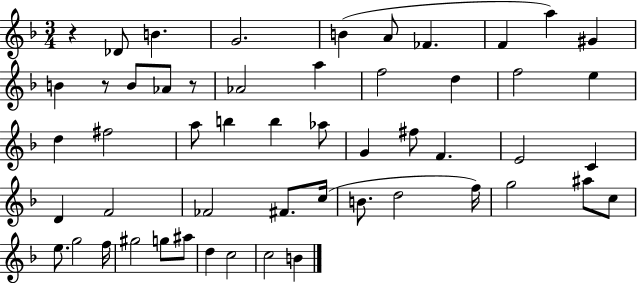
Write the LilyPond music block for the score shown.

{
  \clef treble
  \numericTimeSignature
  \time 3/4
  \key f \major
  r4 des'8 b'4. | g'2. | b'4( a'8 fes'4. | f'4 a''4) gis'4 | \break b'4 r8 b'8 aes'8 r8 | aes'2 a''4 | f''2 d''4 | f''2 e''4 | \break d''4 fis''2 | a''8 b''4 b''4 aes''8 | g'4 fis''8 f'4. | e'2 c'4 | \break d'4 f'2 | fes'2 fis'8. c''16( | b'8. d''2 f''16) | g''2 ais''8 c''8 | \break e''8. g''2 f''16 | gis''2 g''8 ais''8 | d''4 c''2 | c''2 b'4 | \break \bar "|."
}